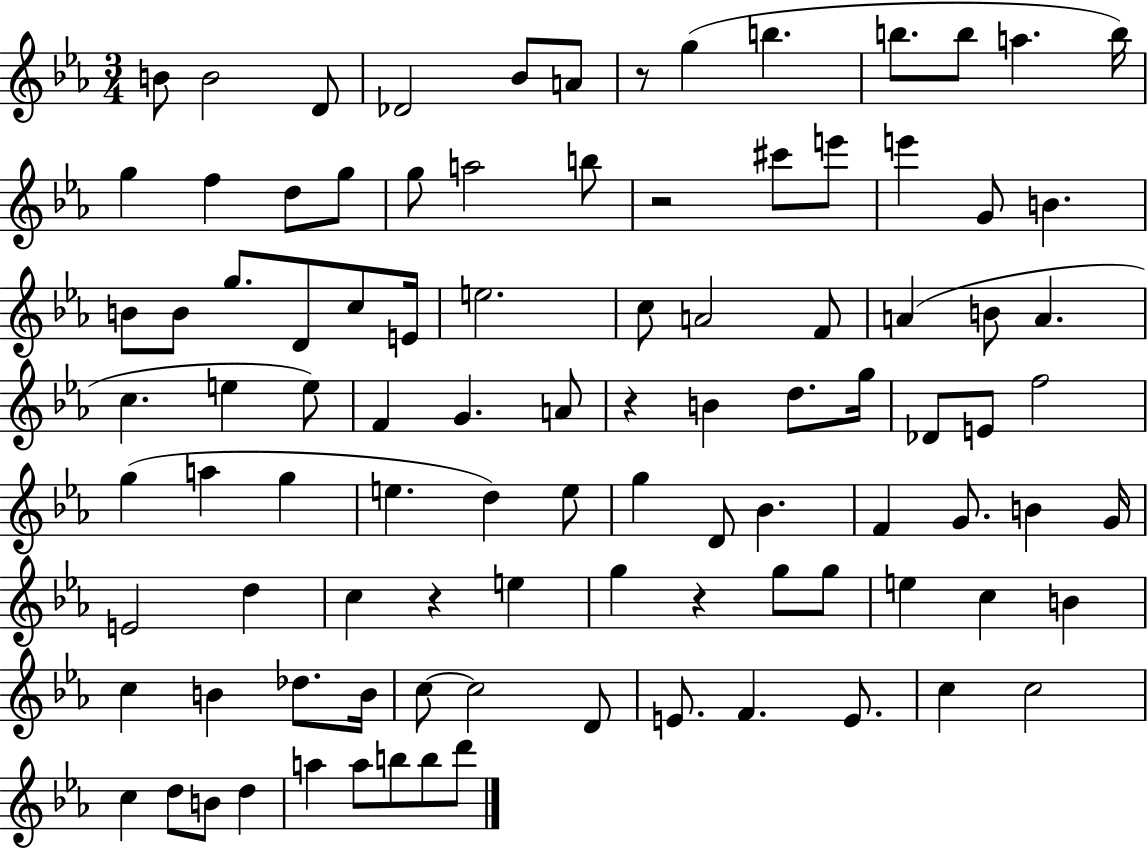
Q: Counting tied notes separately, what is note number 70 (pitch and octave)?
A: E5